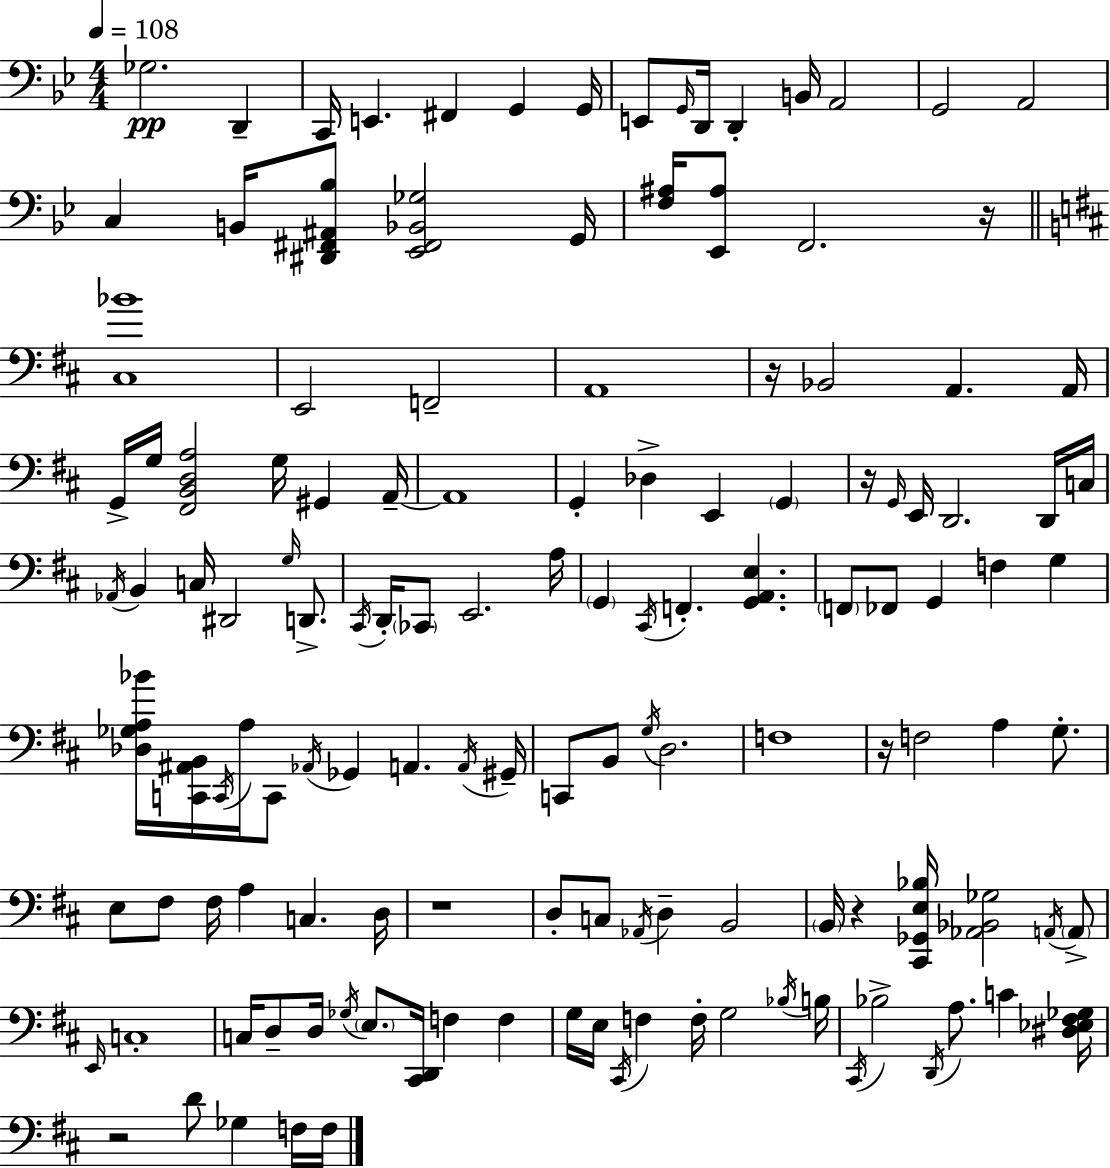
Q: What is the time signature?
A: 4/4